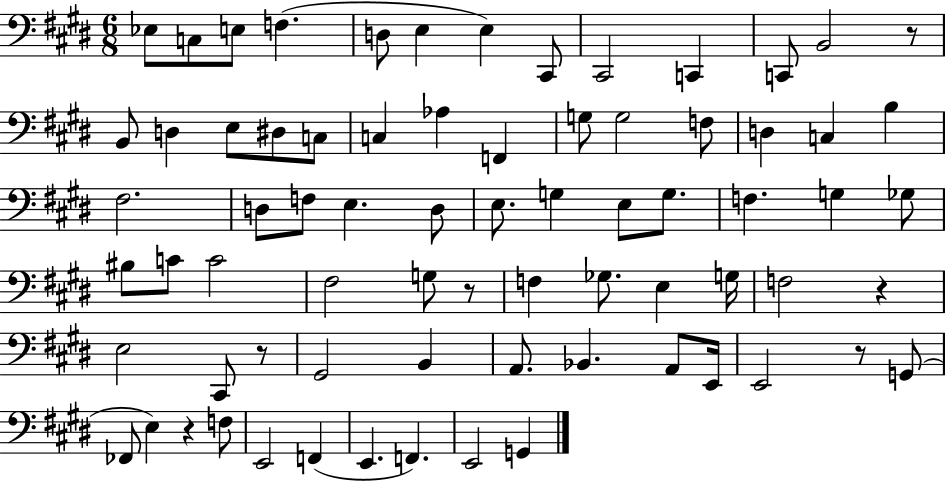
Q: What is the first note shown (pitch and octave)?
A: Eb3